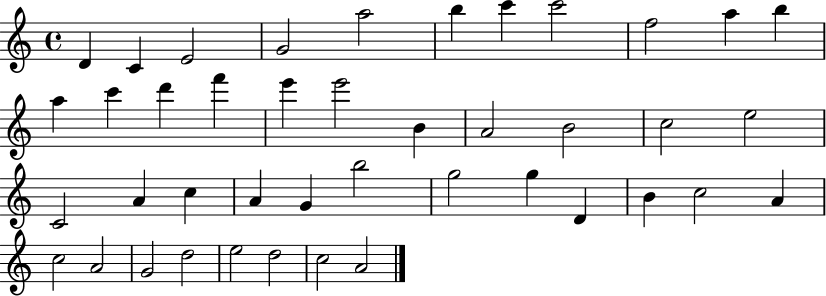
X:1
T:
M:C
L:1/8
K:C
D2 C2 E4 | G4 a4 | b2 c'2 c'4 | f4 a2 b2 |
a2 c'2 d'2 f'2 | e'2 e'4 B2 | A4 B4 | c4 e4 |
C4 A2 c2 | A2 G2 b4 | g4 g2 D2 | B2 c4 A2 |
c4 A4 | G4 d4 | e4 d4 | c4 A4 |]